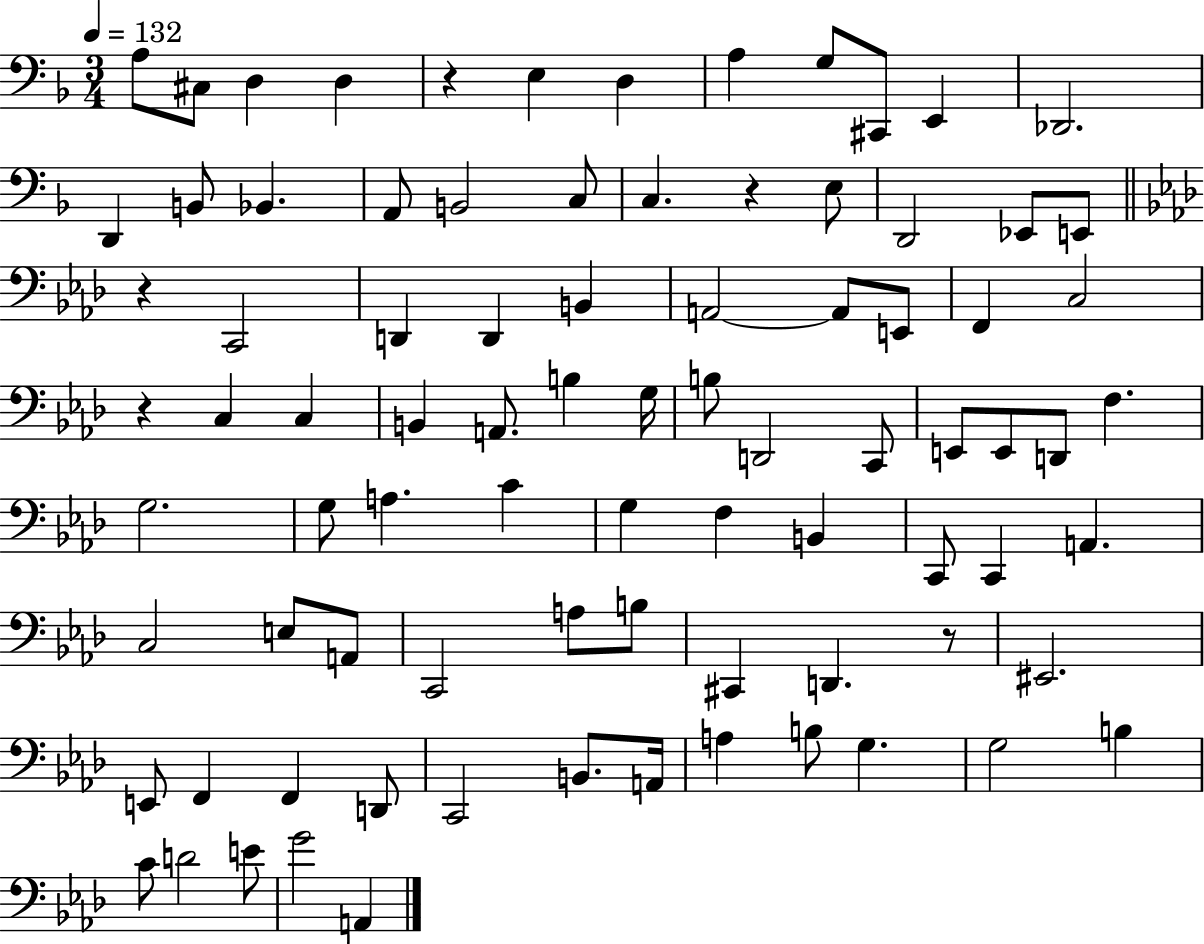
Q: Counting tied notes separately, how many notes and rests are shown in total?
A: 85